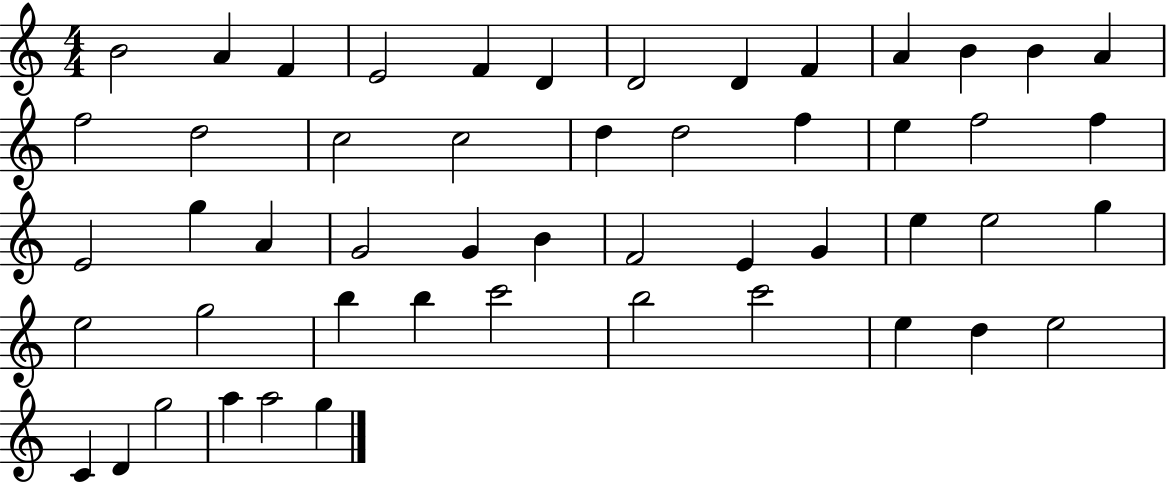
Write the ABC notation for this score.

X:1
T:
M:4/4
L:1/8
K:C
B4 A2 F2 | E4 F2 D2 | D4 D2 F2 | A2 B2 B2 A2 |
f4 d4 | c4 c4 | d2 d4 f2 | e2 f4 f2 |
E4 g2 A2 | G4 G2 B2 | F4 E2 G2 | e2 e4 g2 |
e4 g4 | b2 b2 c'4 | b4 c'4 | e2 d2 e4 |
C2 D2 g4 | a2 a4 g2 |]